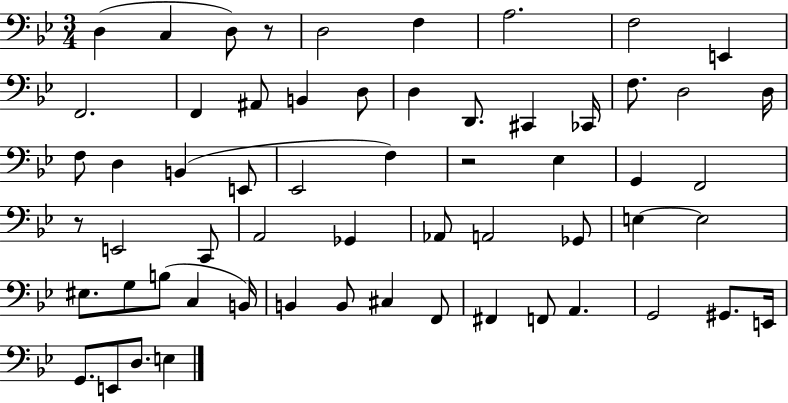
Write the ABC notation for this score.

X:1
T:
M:3/4
L:1/8
K:Bb clef=bass
(D,2 C,2 D,) z | D,4 F,2 | A,6 | F,4 =E,,2 |
F,,6 | F,,2 ^A,, =B,,2 D, | D,2 D,,3/2 ^C,,2 _C,,/2 | F,3/2 D,4 D,/2 |
F, D,2 (=B,,2 =E,, | E,,4 F,2) | z4 E,2 | G,,2 F,,4 |
z =E,,4 C,, | A,,4 _G,,2 | _A,, =A,,4 _G,, | =E,2- =E,4 |
^E,3/2 G, (=B, C,2 =B,,/2) | =B,,2 =B,, ^C,2 F,, | ^F,,2 =F,, A,,3 | G,,4 ^G,,3/2 =E,,/2 |
G,,3/2 =E,, D,3/2 =E,2 |]